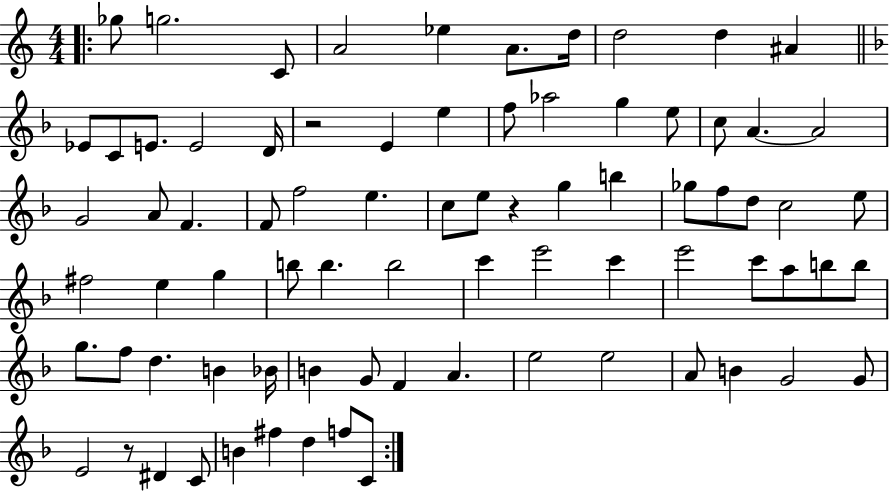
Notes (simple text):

Gb5/e G5/h. C4/e A4/h Eb5/q A4/e. D5/s D5/h D5/q A#4/q Eb4/e C4/e E4/e. E4/h D4/s R/h E4/q E5/q F5/e Ab5/h G5/q E5/e C5/e A4/q. A4/h G4/h A4/e F4/q. F4/e F5/h E5/q. C5/e E5/e R/q G5/q B5/q Gb5/e F5/e D5/e C5/h E5/e F#5/h E5/q G5/q B5/e B5/q. B5/h C6/q E6/h C6/q E6/h C6/e A5/e B5/e B5/e G5/e. F5/e D5/q. B4/q Bb4/s B4/q G4/e F4/q A4/q. E5/h E5/h A4/e B4/q G4/h G4/e E4/h R/e D#4/q C4/e B4/q F#5/q D5/q F5/e C4/e